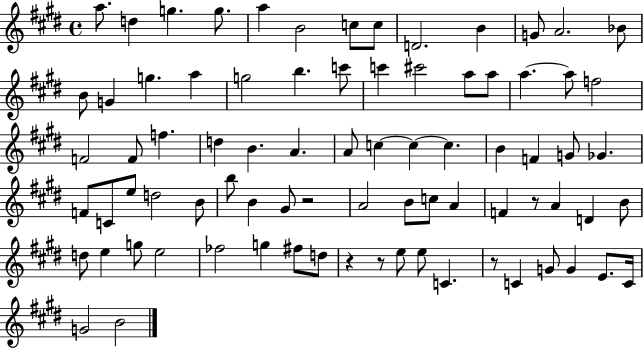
A5/e. D5/q G5/q. G5/e. A5/q B4/h C5/e C5/e D4/h. B4/q G4/e A4/h. Bb4/e B4/e G4/q G5/q. A5/q G5/h B5/q. C6/e C6/q C#6/h A5/e A5/e A5/q. A5/e F5/h F4/h F4/e F5/q. D5/q B4/q. A4/q. A4/e C5/q C5/q C5/q. B4/q F4/q G4/e Gb4/q. F4/e C4/e E5/e D5/h B4/e B5/e B4/q G#4/e R/h A4/h B4/e C5/e A4/q F4/q R/e A4/q D4/q B4/e D5/e E5/q G5/e E5/h Fb5/h G5/q F#5/e D5/e R/q R/e E5/e E5/e C4/q. R/e C4/q G4/e G4/q E4/e. C4/s G4/h B4/h